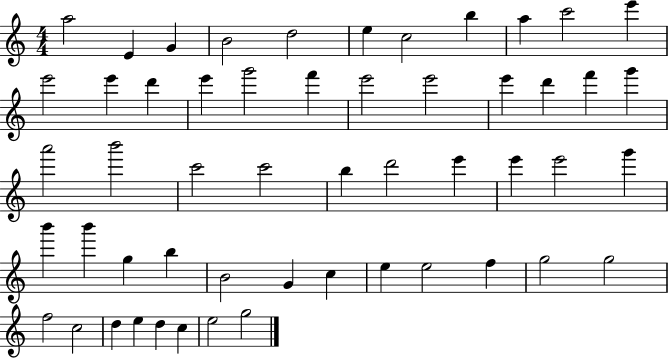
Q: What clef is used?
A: treble